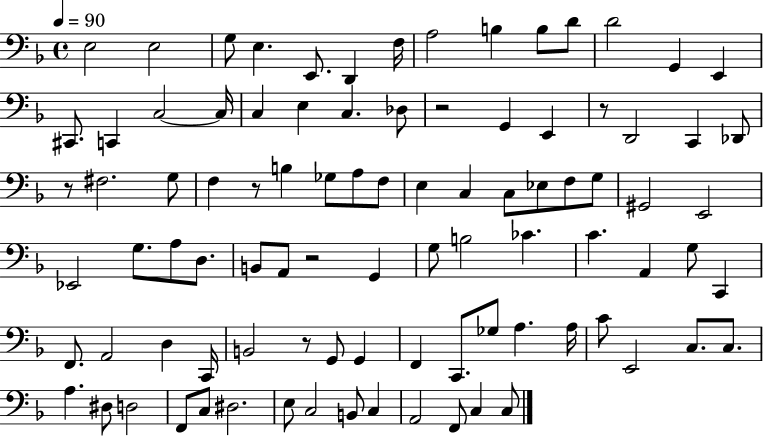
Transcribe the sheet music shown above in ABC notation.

X:1
T:
M:C
L:1/8
Q:1/4=90
K:F clef=bass
E,4 E,4 | G, E,3 E,,3/2 D,,2 F,/2 | A,4 =B,2 =B, D | D4 G,,2 E,,2 |
^C,,3/2 =C,,2 =C,4- =C,/2 | C,2 E,2 C,3 _D, | z4 G,,2 E,,2 | z D,,4 C,,2 _D,, |
z ^F,6 G, | F,2 z =B,2 _G, A, F, | E,2 C,2 C, _E, F, G, | ^G,,4 E,,4 |
_E,,4 G,3/2 A, D,3/2 | =B,, A,, z4 G,,2 | G, =B,4 _C3 | C3 A,,2 G, C,,2 |
F,,3/2 A,,4 D,2 C,,/2 | =B,,4 z G,, G,,2 | F,,2 C,,3/2 _G, A,3 A,/2 | C E,,4 C,3/2 C,3/2 |
A,3 ^D, =D,4 | F,, C, ^D,6 | E, C,4 =B,, C,2 | A,,4 F,, C,2 C, |]